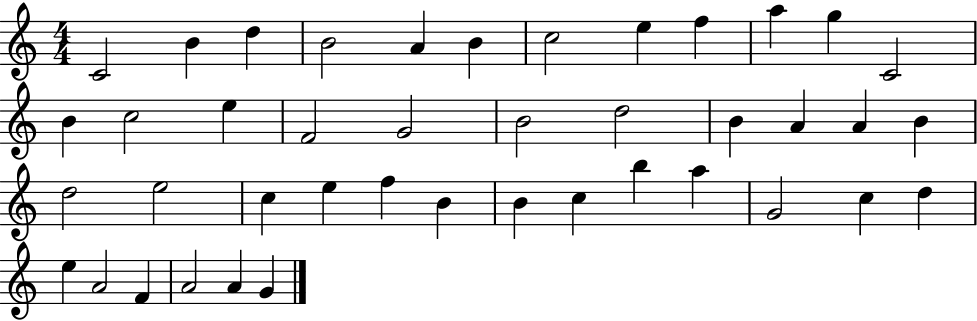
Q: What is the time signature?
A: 4/4